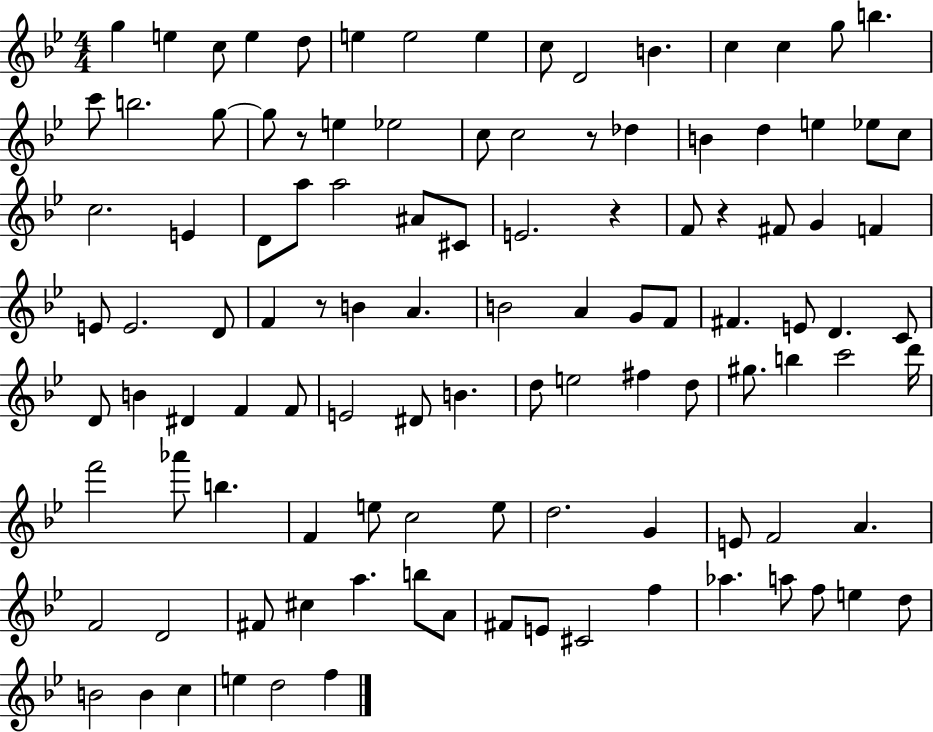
G5/q E5/q C5/e E5/q D5/e E5/q E5/h E5/q C5/e D4/h B4/q. C5/q C5/q G5/e B5/q. C6/e B5/h. G5/e G5/e R/e E5/q Eb5/h C5/e C5/h R/e Db5/q B4/q D5/q E5/q Eb5/e C5/e C5/h. E4/q D4/e A5/e A5/h A#4/e C#4/e E4/h. R/q F4/e R/q F#4/e G4/q F4/q E4/e E4/h. D4/e F4/q R/e B4/q A4/q. B4/h A4/q G4/e F4/e F#4/q. E4/e D4/q. C4/e D4/e B4/q D#4/q F4/q F4/e E4/h D#4/e B4/q. D5/e E5/h F#5/q D5/e G#5/e. B5/q C6/h D6/s F6/h Ab6/e B5/q. F4/q E5/e C5/h E5/e D5/h. G4/q E4/e F4/h A4/q. F4/h D4/h F#4/e C#5/q A5/q. B5/e A4/e F#4/e E4/e C#4/h F5/q Ab5/q. A5/e F5/e E5/q D5/e B4/h B4/q C5/q E5/q D5/h F5/q